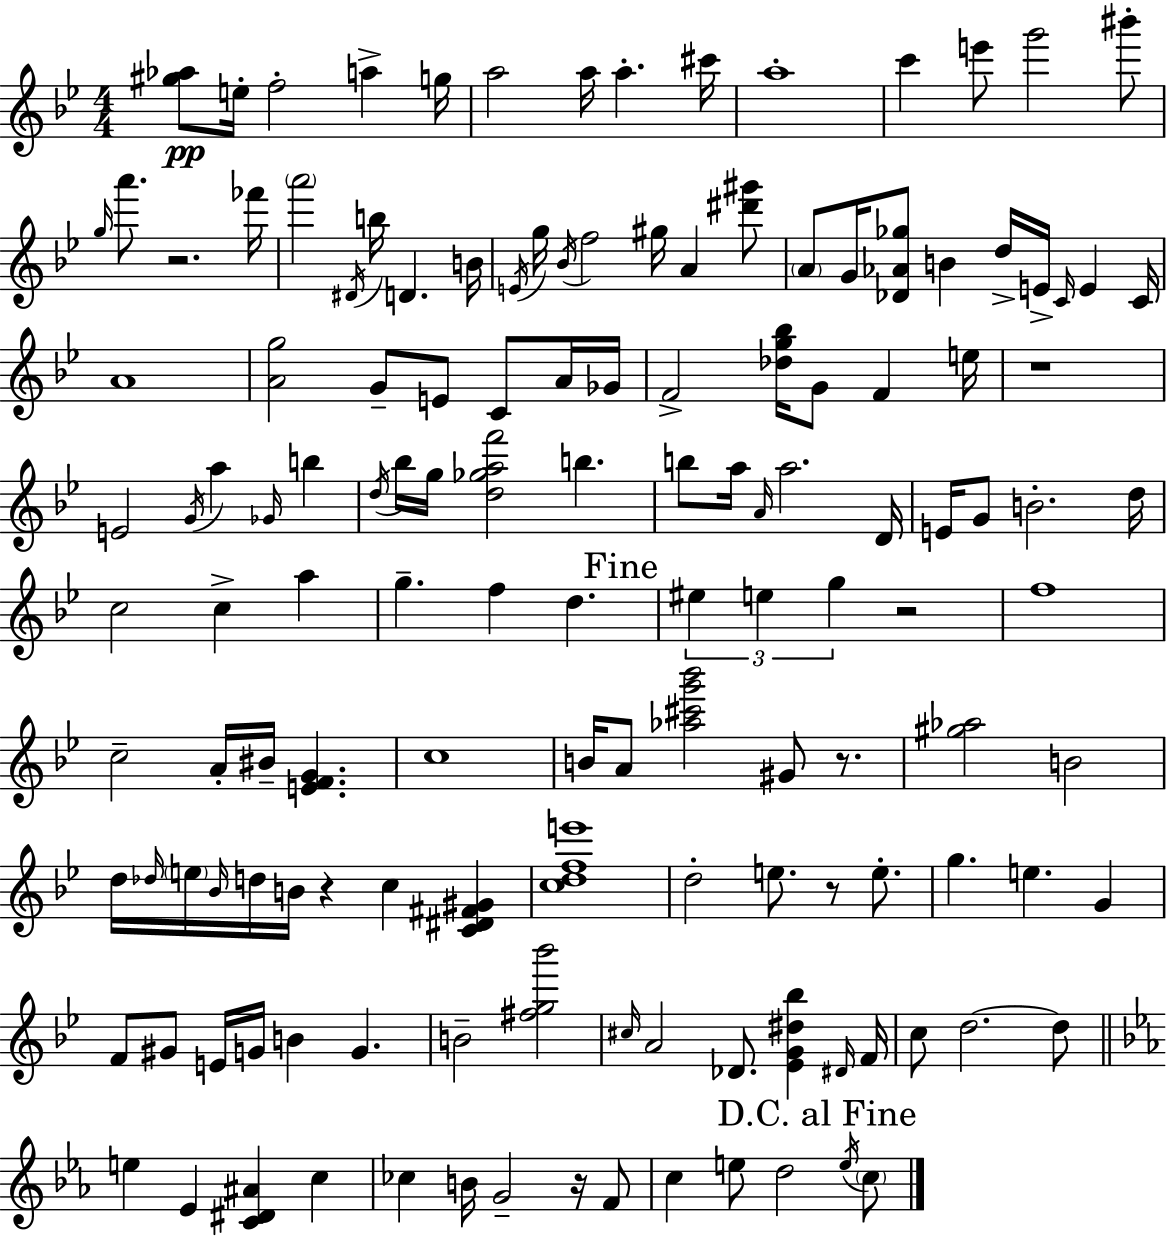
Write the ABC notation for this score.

X:1
T:
M:4/4
L:1/8
K:Bb
!pp![^g_a] .=e/2 .f4 !accent!=a2 =g/2 | a4 a/2 .a3 ^c'/2 | .a8 | c'2 =e' g'4 .^b' |
{g/2} a'3/2 z6 _f'/2 | a'4 {/^D/2} =b/2 =D3 =B/2 | {/=E/2} g/2 {/B/2} f4 ^g/2 A2 [^d'^g'] | A G/2 [_D_A_g] =B2 !accent!=d/2 !accent!=E/2 {C/2} =E2 C/2 |
A8 | [Ag]4 !tenuto!G =E C A/2 _G/2 | !accent!F4 [_dgb]/2 G F2 =e/2 | z8 |
=E4 {/G/2} a2 {_G/2} =b2 | {/d/2} b/2 g/2 [d_gaf']4 =b3 | =b a/2 {A/2} a6 D/2 | =E/2 G .=B6 d/2 |
c4 !accent!c2 a2 | !tenuto!g3 f2 d3 "^Fine"| (3^e2 =e2 g2 z4 | f8 |
!tenuto!c4 .A/2 !tenuto!^B/2 [=EFG]3 | c8 | =B/2 A [_a^c'g'_b']4 ^G z3/2 | [^g_a]4 =B4 |
d/2 {_d/2} =e/2 {B/2} =d/2 =B/2 z2 c2 [C^D^F^G]2 | [cdf=e']8 | .d4 =e3/2 z .=e3/2 | g3 =e3 G2 |
F ^G =E/2 =G/2 =B2 =G3 | !tenuto!=B4 [^fg_b']4 | {^c/2} A4 _D3/2 [EG^db]2 {^D/2} F/2 | c d6- d ||
K:Cm
=e2 _E2 [C^D^A]2 c2 | _c2 =B/2 !tenuto!G4 z/2 F | c2 =e d4 {/=e/2} c "^D.C. al Fine"|]